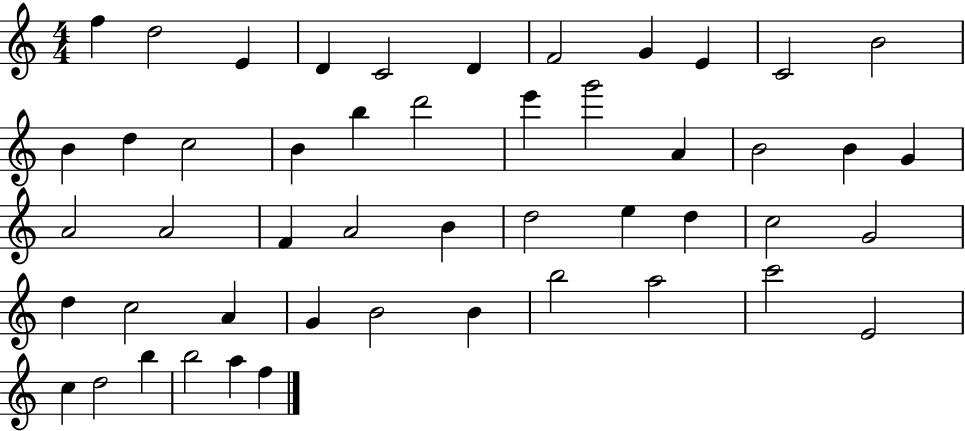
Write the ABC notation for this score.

X:1
T:
M:4/4
L:1/8
K:C
f2 d4 E2 | D2 C4 D2 | F4 G2 E2 | C4 B4 |
B2 d2 c4 | B2 b2 d'4 | e'2 g'4 A2 | B4 B2 G2 |
A4 A4 | F2 A4 B2 | d4 e2 d2 | c4 G4 |
d2 c4 A2 | G2 B4 B2 | b4 a4 | c'4 E4 |
c2 d4 b2 | b4 a2 f2 |]